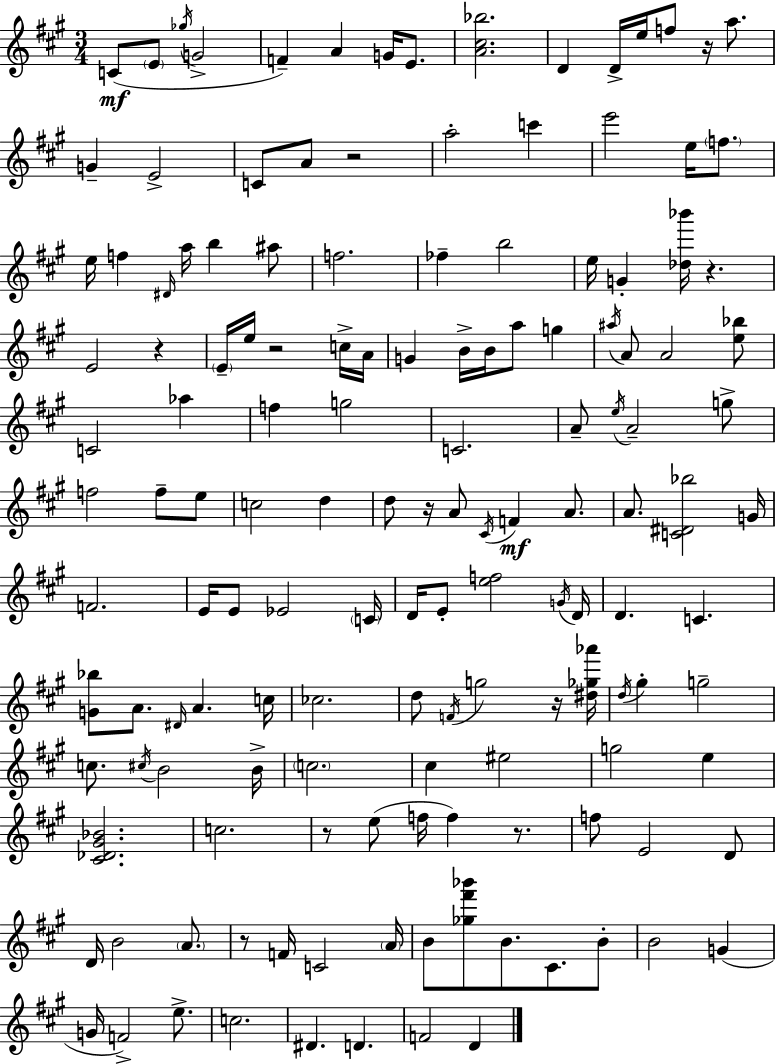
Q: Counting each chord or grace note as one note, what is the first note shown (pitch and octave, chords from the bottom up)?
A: C4